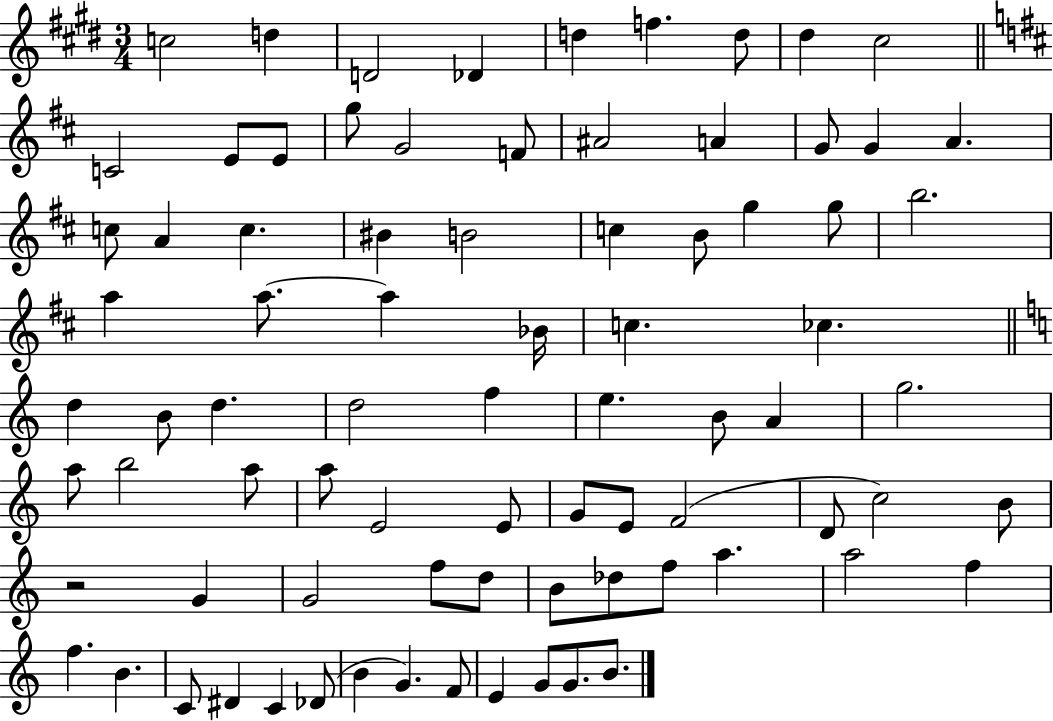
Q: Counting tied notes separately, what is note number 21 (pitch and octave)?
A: C5